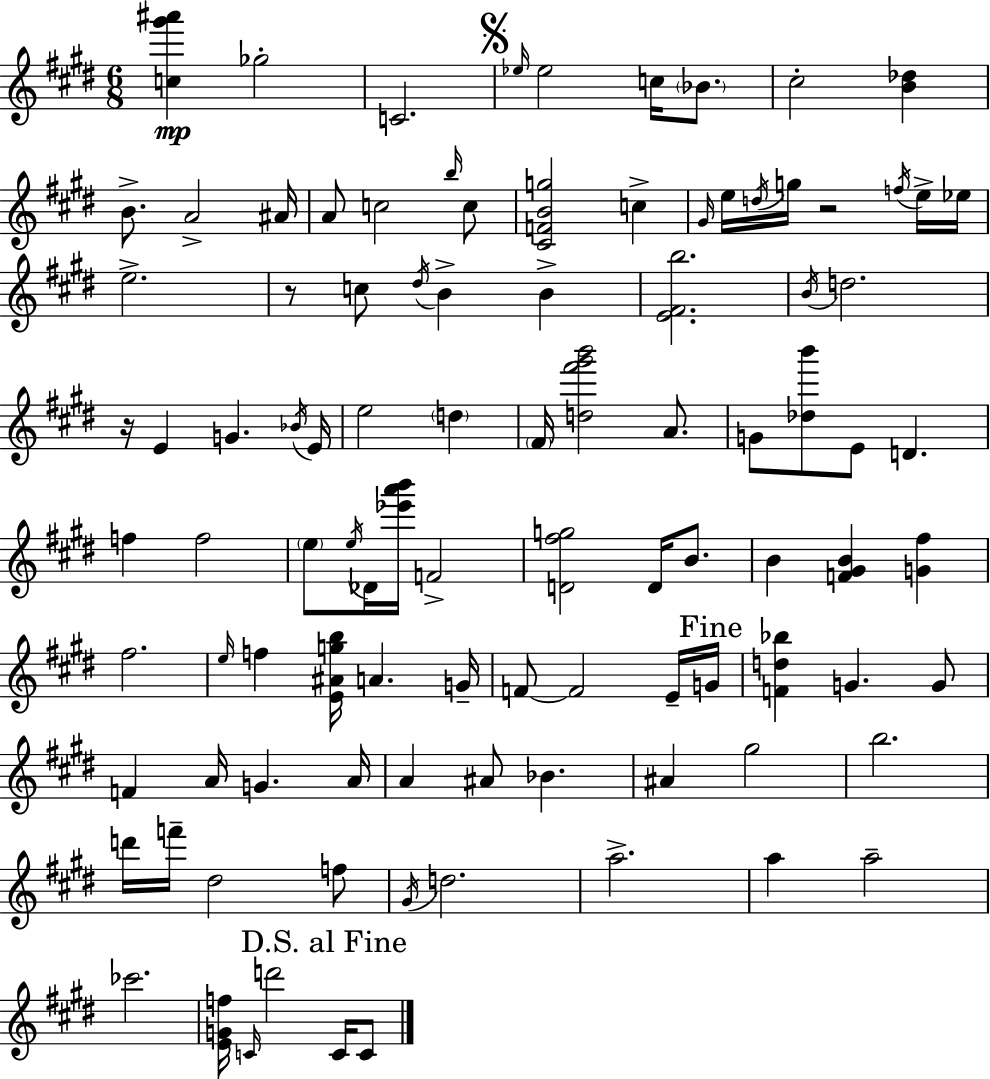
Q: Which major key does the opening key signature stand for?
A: E major